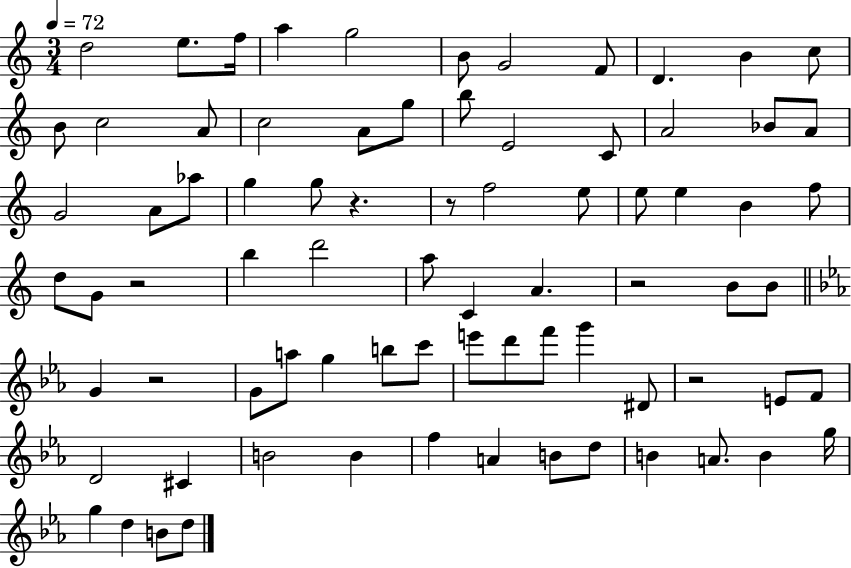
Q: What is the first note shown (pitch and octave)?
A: D5